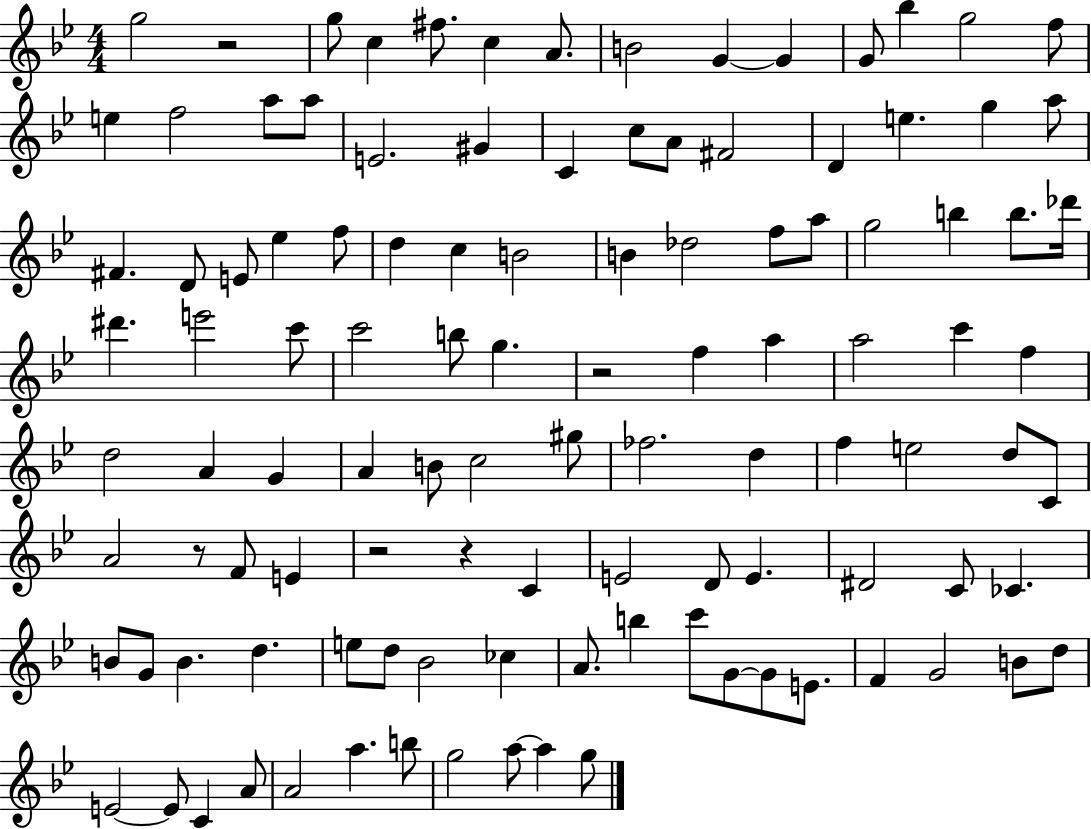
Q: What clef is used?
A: treble